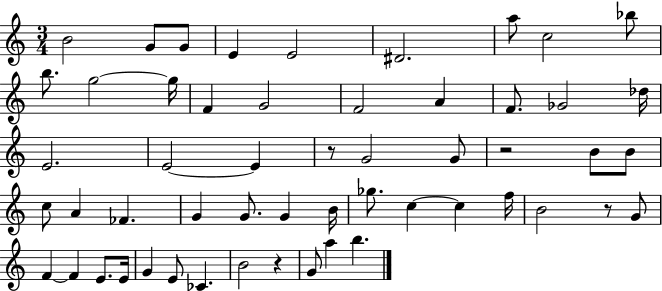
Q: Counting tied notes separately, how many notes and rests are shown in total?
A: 54